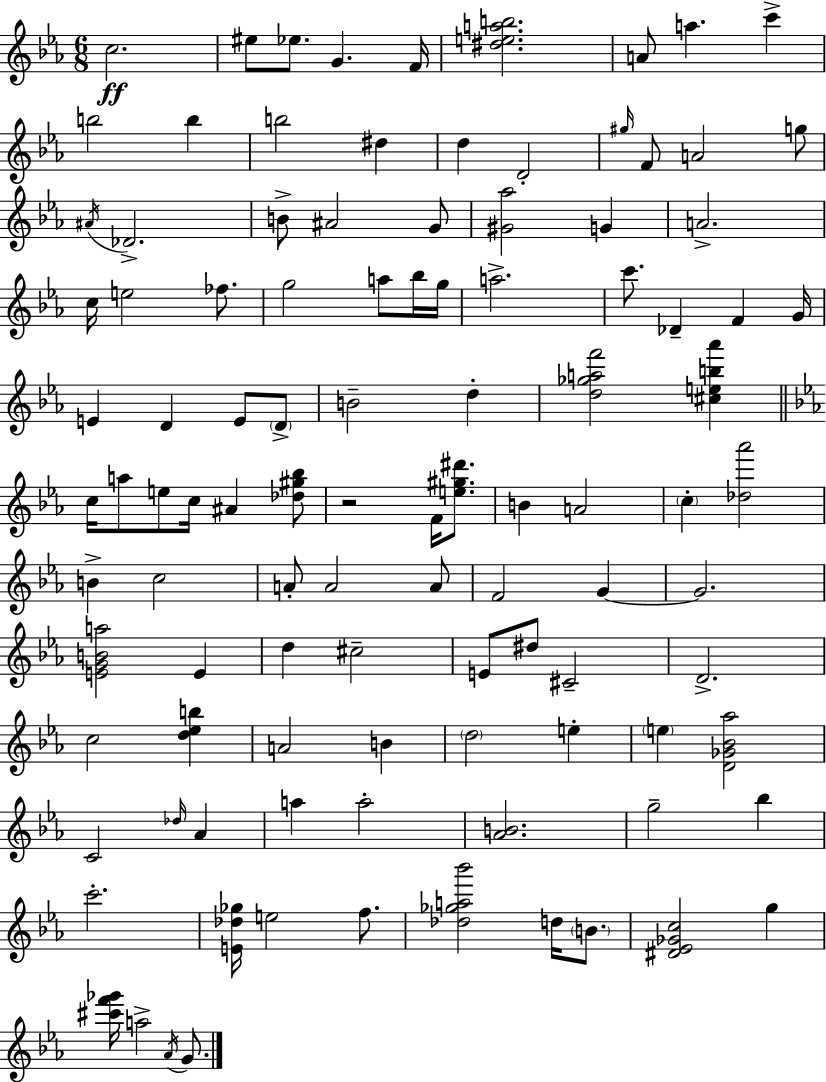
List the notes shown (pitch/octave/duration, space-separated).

C5/h. E#5/e Eb5/e. G4/q. F4/s [D#5,E5,A5,B5]/h. A4/e A5/q. C6/q B5/h B5/q B5/h D#5/q D5/q D4/h {G#5/s} F4/e A4/h G5/e {A#4/s} Db4/h. B4/e A#4/h G4/e [G#4,Ab5]/h G4/q A4/h. C5/s E5/h Fb5/e. G5/h A5/e Bb5/s G5/s A5/h. C6/e. Db4/q F4/q G4/s E4/q D4/q E4/e D4/e B4/h D5/q [D5,Gb5,A5,F6]/h [C#5,E5,B5,Ab6]/q C5/s A5/e E5/e C5/s A#4/q [Db5,G#5,Bb5]/e R/h F4/s [E5,G#5,D#6]/e. B4/q A4/h C5/q [Db5,Ab6]/h B4/q C5/h A4/e A4/h A4/e F4/h G4/q G4/h. [E4,G4,B4,A5]/h E4/q D5/q C#5/h E4/e D#5/e C#4/h D4/h. C5/h [D5,Eb5,B5]/q A4/h B4/q D5/h E5/q E5/q [D4,Gb4,Bb4,Ab5]/h C4/h {Db5/s} Ab4/q A5/q A5/h [Ab4,B4]/h. G5/h Bb5/q C6/h. [E4,Db5,Gb5]/s E5/h F5/e. [Db5,Gb5,A5,Bb6]/h D5/s B4/e. [D#4,Eb4,Gb4,C5]/h G5/q [C#6,F6,Gb6]/s A5/h {Ab4/s} G4/e.